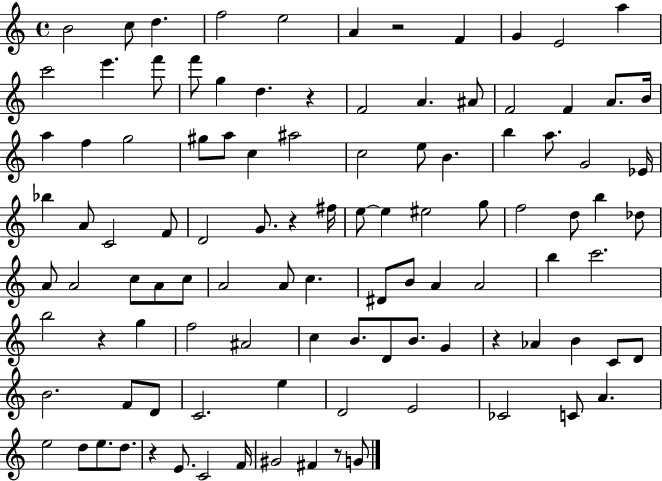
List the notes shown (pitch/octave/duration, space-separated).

B4/h C5/e D5/q. F5/h E5/h A4/q R/h F4/q G4/q E4/h A5/q C6/h E6/q. F6/e F6/e G5/q D5/q. R/q F4/h A4/q. A#4/e F4/h F4/q A4/e. B4/s A5/q F5/q G5/h G#5/e A5/e C5/q A#5/h C5/h E5/e B4/q. B5/q A5/e. G4/h Eb4/s Bb5/q A4/e C4/h F4/e D4/h G4/e. R/q F#5/s E5/e E5/q E#5/h G5/e F5/h D5/e B5/q Db5/e A4/e A4/h C5/e A4/e C5/e A4/h A4/e C5/q. D#4/e B4/e A4/q A4/h B5/q C6/h. B5/h R/q G5/q F5/h A#4/h C5/q B4/e. D4/e B4/e. G4/q R/q Ab4/q B4/q C4/e D4/e B4/h. F4/e D4/e C4/h. E5/q D4/h E4/h Cb4/h C4/e A4/q. E5/h D5/e E5/e. D5/e. R/q E4/e. C4/h F4/s G#4/h F#4/q R/e G4/e